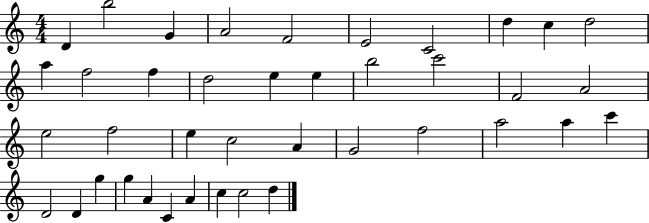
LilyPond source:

{
  \clef treble
  \numericTimeSignature
  \time 4/4
  \key c \major
  d'4 b''2 g'4 | a'2 f'2 | e'2 c'2 | d''4 c''4 d''2 | \break a''4 f''2 f''4 | d''2 e''4 e''4 | b''2 c'''2 | f'2 a'2 | \break e''2 f''2 | e''4 c''2 a'4 | g'2 f''2 | a''2 a''4 c'''4 | \break d'2 d'4 g''4 | g''4 a'4 c'4 a'4 | c''4 c''2 d''4 | \bar "|."
}